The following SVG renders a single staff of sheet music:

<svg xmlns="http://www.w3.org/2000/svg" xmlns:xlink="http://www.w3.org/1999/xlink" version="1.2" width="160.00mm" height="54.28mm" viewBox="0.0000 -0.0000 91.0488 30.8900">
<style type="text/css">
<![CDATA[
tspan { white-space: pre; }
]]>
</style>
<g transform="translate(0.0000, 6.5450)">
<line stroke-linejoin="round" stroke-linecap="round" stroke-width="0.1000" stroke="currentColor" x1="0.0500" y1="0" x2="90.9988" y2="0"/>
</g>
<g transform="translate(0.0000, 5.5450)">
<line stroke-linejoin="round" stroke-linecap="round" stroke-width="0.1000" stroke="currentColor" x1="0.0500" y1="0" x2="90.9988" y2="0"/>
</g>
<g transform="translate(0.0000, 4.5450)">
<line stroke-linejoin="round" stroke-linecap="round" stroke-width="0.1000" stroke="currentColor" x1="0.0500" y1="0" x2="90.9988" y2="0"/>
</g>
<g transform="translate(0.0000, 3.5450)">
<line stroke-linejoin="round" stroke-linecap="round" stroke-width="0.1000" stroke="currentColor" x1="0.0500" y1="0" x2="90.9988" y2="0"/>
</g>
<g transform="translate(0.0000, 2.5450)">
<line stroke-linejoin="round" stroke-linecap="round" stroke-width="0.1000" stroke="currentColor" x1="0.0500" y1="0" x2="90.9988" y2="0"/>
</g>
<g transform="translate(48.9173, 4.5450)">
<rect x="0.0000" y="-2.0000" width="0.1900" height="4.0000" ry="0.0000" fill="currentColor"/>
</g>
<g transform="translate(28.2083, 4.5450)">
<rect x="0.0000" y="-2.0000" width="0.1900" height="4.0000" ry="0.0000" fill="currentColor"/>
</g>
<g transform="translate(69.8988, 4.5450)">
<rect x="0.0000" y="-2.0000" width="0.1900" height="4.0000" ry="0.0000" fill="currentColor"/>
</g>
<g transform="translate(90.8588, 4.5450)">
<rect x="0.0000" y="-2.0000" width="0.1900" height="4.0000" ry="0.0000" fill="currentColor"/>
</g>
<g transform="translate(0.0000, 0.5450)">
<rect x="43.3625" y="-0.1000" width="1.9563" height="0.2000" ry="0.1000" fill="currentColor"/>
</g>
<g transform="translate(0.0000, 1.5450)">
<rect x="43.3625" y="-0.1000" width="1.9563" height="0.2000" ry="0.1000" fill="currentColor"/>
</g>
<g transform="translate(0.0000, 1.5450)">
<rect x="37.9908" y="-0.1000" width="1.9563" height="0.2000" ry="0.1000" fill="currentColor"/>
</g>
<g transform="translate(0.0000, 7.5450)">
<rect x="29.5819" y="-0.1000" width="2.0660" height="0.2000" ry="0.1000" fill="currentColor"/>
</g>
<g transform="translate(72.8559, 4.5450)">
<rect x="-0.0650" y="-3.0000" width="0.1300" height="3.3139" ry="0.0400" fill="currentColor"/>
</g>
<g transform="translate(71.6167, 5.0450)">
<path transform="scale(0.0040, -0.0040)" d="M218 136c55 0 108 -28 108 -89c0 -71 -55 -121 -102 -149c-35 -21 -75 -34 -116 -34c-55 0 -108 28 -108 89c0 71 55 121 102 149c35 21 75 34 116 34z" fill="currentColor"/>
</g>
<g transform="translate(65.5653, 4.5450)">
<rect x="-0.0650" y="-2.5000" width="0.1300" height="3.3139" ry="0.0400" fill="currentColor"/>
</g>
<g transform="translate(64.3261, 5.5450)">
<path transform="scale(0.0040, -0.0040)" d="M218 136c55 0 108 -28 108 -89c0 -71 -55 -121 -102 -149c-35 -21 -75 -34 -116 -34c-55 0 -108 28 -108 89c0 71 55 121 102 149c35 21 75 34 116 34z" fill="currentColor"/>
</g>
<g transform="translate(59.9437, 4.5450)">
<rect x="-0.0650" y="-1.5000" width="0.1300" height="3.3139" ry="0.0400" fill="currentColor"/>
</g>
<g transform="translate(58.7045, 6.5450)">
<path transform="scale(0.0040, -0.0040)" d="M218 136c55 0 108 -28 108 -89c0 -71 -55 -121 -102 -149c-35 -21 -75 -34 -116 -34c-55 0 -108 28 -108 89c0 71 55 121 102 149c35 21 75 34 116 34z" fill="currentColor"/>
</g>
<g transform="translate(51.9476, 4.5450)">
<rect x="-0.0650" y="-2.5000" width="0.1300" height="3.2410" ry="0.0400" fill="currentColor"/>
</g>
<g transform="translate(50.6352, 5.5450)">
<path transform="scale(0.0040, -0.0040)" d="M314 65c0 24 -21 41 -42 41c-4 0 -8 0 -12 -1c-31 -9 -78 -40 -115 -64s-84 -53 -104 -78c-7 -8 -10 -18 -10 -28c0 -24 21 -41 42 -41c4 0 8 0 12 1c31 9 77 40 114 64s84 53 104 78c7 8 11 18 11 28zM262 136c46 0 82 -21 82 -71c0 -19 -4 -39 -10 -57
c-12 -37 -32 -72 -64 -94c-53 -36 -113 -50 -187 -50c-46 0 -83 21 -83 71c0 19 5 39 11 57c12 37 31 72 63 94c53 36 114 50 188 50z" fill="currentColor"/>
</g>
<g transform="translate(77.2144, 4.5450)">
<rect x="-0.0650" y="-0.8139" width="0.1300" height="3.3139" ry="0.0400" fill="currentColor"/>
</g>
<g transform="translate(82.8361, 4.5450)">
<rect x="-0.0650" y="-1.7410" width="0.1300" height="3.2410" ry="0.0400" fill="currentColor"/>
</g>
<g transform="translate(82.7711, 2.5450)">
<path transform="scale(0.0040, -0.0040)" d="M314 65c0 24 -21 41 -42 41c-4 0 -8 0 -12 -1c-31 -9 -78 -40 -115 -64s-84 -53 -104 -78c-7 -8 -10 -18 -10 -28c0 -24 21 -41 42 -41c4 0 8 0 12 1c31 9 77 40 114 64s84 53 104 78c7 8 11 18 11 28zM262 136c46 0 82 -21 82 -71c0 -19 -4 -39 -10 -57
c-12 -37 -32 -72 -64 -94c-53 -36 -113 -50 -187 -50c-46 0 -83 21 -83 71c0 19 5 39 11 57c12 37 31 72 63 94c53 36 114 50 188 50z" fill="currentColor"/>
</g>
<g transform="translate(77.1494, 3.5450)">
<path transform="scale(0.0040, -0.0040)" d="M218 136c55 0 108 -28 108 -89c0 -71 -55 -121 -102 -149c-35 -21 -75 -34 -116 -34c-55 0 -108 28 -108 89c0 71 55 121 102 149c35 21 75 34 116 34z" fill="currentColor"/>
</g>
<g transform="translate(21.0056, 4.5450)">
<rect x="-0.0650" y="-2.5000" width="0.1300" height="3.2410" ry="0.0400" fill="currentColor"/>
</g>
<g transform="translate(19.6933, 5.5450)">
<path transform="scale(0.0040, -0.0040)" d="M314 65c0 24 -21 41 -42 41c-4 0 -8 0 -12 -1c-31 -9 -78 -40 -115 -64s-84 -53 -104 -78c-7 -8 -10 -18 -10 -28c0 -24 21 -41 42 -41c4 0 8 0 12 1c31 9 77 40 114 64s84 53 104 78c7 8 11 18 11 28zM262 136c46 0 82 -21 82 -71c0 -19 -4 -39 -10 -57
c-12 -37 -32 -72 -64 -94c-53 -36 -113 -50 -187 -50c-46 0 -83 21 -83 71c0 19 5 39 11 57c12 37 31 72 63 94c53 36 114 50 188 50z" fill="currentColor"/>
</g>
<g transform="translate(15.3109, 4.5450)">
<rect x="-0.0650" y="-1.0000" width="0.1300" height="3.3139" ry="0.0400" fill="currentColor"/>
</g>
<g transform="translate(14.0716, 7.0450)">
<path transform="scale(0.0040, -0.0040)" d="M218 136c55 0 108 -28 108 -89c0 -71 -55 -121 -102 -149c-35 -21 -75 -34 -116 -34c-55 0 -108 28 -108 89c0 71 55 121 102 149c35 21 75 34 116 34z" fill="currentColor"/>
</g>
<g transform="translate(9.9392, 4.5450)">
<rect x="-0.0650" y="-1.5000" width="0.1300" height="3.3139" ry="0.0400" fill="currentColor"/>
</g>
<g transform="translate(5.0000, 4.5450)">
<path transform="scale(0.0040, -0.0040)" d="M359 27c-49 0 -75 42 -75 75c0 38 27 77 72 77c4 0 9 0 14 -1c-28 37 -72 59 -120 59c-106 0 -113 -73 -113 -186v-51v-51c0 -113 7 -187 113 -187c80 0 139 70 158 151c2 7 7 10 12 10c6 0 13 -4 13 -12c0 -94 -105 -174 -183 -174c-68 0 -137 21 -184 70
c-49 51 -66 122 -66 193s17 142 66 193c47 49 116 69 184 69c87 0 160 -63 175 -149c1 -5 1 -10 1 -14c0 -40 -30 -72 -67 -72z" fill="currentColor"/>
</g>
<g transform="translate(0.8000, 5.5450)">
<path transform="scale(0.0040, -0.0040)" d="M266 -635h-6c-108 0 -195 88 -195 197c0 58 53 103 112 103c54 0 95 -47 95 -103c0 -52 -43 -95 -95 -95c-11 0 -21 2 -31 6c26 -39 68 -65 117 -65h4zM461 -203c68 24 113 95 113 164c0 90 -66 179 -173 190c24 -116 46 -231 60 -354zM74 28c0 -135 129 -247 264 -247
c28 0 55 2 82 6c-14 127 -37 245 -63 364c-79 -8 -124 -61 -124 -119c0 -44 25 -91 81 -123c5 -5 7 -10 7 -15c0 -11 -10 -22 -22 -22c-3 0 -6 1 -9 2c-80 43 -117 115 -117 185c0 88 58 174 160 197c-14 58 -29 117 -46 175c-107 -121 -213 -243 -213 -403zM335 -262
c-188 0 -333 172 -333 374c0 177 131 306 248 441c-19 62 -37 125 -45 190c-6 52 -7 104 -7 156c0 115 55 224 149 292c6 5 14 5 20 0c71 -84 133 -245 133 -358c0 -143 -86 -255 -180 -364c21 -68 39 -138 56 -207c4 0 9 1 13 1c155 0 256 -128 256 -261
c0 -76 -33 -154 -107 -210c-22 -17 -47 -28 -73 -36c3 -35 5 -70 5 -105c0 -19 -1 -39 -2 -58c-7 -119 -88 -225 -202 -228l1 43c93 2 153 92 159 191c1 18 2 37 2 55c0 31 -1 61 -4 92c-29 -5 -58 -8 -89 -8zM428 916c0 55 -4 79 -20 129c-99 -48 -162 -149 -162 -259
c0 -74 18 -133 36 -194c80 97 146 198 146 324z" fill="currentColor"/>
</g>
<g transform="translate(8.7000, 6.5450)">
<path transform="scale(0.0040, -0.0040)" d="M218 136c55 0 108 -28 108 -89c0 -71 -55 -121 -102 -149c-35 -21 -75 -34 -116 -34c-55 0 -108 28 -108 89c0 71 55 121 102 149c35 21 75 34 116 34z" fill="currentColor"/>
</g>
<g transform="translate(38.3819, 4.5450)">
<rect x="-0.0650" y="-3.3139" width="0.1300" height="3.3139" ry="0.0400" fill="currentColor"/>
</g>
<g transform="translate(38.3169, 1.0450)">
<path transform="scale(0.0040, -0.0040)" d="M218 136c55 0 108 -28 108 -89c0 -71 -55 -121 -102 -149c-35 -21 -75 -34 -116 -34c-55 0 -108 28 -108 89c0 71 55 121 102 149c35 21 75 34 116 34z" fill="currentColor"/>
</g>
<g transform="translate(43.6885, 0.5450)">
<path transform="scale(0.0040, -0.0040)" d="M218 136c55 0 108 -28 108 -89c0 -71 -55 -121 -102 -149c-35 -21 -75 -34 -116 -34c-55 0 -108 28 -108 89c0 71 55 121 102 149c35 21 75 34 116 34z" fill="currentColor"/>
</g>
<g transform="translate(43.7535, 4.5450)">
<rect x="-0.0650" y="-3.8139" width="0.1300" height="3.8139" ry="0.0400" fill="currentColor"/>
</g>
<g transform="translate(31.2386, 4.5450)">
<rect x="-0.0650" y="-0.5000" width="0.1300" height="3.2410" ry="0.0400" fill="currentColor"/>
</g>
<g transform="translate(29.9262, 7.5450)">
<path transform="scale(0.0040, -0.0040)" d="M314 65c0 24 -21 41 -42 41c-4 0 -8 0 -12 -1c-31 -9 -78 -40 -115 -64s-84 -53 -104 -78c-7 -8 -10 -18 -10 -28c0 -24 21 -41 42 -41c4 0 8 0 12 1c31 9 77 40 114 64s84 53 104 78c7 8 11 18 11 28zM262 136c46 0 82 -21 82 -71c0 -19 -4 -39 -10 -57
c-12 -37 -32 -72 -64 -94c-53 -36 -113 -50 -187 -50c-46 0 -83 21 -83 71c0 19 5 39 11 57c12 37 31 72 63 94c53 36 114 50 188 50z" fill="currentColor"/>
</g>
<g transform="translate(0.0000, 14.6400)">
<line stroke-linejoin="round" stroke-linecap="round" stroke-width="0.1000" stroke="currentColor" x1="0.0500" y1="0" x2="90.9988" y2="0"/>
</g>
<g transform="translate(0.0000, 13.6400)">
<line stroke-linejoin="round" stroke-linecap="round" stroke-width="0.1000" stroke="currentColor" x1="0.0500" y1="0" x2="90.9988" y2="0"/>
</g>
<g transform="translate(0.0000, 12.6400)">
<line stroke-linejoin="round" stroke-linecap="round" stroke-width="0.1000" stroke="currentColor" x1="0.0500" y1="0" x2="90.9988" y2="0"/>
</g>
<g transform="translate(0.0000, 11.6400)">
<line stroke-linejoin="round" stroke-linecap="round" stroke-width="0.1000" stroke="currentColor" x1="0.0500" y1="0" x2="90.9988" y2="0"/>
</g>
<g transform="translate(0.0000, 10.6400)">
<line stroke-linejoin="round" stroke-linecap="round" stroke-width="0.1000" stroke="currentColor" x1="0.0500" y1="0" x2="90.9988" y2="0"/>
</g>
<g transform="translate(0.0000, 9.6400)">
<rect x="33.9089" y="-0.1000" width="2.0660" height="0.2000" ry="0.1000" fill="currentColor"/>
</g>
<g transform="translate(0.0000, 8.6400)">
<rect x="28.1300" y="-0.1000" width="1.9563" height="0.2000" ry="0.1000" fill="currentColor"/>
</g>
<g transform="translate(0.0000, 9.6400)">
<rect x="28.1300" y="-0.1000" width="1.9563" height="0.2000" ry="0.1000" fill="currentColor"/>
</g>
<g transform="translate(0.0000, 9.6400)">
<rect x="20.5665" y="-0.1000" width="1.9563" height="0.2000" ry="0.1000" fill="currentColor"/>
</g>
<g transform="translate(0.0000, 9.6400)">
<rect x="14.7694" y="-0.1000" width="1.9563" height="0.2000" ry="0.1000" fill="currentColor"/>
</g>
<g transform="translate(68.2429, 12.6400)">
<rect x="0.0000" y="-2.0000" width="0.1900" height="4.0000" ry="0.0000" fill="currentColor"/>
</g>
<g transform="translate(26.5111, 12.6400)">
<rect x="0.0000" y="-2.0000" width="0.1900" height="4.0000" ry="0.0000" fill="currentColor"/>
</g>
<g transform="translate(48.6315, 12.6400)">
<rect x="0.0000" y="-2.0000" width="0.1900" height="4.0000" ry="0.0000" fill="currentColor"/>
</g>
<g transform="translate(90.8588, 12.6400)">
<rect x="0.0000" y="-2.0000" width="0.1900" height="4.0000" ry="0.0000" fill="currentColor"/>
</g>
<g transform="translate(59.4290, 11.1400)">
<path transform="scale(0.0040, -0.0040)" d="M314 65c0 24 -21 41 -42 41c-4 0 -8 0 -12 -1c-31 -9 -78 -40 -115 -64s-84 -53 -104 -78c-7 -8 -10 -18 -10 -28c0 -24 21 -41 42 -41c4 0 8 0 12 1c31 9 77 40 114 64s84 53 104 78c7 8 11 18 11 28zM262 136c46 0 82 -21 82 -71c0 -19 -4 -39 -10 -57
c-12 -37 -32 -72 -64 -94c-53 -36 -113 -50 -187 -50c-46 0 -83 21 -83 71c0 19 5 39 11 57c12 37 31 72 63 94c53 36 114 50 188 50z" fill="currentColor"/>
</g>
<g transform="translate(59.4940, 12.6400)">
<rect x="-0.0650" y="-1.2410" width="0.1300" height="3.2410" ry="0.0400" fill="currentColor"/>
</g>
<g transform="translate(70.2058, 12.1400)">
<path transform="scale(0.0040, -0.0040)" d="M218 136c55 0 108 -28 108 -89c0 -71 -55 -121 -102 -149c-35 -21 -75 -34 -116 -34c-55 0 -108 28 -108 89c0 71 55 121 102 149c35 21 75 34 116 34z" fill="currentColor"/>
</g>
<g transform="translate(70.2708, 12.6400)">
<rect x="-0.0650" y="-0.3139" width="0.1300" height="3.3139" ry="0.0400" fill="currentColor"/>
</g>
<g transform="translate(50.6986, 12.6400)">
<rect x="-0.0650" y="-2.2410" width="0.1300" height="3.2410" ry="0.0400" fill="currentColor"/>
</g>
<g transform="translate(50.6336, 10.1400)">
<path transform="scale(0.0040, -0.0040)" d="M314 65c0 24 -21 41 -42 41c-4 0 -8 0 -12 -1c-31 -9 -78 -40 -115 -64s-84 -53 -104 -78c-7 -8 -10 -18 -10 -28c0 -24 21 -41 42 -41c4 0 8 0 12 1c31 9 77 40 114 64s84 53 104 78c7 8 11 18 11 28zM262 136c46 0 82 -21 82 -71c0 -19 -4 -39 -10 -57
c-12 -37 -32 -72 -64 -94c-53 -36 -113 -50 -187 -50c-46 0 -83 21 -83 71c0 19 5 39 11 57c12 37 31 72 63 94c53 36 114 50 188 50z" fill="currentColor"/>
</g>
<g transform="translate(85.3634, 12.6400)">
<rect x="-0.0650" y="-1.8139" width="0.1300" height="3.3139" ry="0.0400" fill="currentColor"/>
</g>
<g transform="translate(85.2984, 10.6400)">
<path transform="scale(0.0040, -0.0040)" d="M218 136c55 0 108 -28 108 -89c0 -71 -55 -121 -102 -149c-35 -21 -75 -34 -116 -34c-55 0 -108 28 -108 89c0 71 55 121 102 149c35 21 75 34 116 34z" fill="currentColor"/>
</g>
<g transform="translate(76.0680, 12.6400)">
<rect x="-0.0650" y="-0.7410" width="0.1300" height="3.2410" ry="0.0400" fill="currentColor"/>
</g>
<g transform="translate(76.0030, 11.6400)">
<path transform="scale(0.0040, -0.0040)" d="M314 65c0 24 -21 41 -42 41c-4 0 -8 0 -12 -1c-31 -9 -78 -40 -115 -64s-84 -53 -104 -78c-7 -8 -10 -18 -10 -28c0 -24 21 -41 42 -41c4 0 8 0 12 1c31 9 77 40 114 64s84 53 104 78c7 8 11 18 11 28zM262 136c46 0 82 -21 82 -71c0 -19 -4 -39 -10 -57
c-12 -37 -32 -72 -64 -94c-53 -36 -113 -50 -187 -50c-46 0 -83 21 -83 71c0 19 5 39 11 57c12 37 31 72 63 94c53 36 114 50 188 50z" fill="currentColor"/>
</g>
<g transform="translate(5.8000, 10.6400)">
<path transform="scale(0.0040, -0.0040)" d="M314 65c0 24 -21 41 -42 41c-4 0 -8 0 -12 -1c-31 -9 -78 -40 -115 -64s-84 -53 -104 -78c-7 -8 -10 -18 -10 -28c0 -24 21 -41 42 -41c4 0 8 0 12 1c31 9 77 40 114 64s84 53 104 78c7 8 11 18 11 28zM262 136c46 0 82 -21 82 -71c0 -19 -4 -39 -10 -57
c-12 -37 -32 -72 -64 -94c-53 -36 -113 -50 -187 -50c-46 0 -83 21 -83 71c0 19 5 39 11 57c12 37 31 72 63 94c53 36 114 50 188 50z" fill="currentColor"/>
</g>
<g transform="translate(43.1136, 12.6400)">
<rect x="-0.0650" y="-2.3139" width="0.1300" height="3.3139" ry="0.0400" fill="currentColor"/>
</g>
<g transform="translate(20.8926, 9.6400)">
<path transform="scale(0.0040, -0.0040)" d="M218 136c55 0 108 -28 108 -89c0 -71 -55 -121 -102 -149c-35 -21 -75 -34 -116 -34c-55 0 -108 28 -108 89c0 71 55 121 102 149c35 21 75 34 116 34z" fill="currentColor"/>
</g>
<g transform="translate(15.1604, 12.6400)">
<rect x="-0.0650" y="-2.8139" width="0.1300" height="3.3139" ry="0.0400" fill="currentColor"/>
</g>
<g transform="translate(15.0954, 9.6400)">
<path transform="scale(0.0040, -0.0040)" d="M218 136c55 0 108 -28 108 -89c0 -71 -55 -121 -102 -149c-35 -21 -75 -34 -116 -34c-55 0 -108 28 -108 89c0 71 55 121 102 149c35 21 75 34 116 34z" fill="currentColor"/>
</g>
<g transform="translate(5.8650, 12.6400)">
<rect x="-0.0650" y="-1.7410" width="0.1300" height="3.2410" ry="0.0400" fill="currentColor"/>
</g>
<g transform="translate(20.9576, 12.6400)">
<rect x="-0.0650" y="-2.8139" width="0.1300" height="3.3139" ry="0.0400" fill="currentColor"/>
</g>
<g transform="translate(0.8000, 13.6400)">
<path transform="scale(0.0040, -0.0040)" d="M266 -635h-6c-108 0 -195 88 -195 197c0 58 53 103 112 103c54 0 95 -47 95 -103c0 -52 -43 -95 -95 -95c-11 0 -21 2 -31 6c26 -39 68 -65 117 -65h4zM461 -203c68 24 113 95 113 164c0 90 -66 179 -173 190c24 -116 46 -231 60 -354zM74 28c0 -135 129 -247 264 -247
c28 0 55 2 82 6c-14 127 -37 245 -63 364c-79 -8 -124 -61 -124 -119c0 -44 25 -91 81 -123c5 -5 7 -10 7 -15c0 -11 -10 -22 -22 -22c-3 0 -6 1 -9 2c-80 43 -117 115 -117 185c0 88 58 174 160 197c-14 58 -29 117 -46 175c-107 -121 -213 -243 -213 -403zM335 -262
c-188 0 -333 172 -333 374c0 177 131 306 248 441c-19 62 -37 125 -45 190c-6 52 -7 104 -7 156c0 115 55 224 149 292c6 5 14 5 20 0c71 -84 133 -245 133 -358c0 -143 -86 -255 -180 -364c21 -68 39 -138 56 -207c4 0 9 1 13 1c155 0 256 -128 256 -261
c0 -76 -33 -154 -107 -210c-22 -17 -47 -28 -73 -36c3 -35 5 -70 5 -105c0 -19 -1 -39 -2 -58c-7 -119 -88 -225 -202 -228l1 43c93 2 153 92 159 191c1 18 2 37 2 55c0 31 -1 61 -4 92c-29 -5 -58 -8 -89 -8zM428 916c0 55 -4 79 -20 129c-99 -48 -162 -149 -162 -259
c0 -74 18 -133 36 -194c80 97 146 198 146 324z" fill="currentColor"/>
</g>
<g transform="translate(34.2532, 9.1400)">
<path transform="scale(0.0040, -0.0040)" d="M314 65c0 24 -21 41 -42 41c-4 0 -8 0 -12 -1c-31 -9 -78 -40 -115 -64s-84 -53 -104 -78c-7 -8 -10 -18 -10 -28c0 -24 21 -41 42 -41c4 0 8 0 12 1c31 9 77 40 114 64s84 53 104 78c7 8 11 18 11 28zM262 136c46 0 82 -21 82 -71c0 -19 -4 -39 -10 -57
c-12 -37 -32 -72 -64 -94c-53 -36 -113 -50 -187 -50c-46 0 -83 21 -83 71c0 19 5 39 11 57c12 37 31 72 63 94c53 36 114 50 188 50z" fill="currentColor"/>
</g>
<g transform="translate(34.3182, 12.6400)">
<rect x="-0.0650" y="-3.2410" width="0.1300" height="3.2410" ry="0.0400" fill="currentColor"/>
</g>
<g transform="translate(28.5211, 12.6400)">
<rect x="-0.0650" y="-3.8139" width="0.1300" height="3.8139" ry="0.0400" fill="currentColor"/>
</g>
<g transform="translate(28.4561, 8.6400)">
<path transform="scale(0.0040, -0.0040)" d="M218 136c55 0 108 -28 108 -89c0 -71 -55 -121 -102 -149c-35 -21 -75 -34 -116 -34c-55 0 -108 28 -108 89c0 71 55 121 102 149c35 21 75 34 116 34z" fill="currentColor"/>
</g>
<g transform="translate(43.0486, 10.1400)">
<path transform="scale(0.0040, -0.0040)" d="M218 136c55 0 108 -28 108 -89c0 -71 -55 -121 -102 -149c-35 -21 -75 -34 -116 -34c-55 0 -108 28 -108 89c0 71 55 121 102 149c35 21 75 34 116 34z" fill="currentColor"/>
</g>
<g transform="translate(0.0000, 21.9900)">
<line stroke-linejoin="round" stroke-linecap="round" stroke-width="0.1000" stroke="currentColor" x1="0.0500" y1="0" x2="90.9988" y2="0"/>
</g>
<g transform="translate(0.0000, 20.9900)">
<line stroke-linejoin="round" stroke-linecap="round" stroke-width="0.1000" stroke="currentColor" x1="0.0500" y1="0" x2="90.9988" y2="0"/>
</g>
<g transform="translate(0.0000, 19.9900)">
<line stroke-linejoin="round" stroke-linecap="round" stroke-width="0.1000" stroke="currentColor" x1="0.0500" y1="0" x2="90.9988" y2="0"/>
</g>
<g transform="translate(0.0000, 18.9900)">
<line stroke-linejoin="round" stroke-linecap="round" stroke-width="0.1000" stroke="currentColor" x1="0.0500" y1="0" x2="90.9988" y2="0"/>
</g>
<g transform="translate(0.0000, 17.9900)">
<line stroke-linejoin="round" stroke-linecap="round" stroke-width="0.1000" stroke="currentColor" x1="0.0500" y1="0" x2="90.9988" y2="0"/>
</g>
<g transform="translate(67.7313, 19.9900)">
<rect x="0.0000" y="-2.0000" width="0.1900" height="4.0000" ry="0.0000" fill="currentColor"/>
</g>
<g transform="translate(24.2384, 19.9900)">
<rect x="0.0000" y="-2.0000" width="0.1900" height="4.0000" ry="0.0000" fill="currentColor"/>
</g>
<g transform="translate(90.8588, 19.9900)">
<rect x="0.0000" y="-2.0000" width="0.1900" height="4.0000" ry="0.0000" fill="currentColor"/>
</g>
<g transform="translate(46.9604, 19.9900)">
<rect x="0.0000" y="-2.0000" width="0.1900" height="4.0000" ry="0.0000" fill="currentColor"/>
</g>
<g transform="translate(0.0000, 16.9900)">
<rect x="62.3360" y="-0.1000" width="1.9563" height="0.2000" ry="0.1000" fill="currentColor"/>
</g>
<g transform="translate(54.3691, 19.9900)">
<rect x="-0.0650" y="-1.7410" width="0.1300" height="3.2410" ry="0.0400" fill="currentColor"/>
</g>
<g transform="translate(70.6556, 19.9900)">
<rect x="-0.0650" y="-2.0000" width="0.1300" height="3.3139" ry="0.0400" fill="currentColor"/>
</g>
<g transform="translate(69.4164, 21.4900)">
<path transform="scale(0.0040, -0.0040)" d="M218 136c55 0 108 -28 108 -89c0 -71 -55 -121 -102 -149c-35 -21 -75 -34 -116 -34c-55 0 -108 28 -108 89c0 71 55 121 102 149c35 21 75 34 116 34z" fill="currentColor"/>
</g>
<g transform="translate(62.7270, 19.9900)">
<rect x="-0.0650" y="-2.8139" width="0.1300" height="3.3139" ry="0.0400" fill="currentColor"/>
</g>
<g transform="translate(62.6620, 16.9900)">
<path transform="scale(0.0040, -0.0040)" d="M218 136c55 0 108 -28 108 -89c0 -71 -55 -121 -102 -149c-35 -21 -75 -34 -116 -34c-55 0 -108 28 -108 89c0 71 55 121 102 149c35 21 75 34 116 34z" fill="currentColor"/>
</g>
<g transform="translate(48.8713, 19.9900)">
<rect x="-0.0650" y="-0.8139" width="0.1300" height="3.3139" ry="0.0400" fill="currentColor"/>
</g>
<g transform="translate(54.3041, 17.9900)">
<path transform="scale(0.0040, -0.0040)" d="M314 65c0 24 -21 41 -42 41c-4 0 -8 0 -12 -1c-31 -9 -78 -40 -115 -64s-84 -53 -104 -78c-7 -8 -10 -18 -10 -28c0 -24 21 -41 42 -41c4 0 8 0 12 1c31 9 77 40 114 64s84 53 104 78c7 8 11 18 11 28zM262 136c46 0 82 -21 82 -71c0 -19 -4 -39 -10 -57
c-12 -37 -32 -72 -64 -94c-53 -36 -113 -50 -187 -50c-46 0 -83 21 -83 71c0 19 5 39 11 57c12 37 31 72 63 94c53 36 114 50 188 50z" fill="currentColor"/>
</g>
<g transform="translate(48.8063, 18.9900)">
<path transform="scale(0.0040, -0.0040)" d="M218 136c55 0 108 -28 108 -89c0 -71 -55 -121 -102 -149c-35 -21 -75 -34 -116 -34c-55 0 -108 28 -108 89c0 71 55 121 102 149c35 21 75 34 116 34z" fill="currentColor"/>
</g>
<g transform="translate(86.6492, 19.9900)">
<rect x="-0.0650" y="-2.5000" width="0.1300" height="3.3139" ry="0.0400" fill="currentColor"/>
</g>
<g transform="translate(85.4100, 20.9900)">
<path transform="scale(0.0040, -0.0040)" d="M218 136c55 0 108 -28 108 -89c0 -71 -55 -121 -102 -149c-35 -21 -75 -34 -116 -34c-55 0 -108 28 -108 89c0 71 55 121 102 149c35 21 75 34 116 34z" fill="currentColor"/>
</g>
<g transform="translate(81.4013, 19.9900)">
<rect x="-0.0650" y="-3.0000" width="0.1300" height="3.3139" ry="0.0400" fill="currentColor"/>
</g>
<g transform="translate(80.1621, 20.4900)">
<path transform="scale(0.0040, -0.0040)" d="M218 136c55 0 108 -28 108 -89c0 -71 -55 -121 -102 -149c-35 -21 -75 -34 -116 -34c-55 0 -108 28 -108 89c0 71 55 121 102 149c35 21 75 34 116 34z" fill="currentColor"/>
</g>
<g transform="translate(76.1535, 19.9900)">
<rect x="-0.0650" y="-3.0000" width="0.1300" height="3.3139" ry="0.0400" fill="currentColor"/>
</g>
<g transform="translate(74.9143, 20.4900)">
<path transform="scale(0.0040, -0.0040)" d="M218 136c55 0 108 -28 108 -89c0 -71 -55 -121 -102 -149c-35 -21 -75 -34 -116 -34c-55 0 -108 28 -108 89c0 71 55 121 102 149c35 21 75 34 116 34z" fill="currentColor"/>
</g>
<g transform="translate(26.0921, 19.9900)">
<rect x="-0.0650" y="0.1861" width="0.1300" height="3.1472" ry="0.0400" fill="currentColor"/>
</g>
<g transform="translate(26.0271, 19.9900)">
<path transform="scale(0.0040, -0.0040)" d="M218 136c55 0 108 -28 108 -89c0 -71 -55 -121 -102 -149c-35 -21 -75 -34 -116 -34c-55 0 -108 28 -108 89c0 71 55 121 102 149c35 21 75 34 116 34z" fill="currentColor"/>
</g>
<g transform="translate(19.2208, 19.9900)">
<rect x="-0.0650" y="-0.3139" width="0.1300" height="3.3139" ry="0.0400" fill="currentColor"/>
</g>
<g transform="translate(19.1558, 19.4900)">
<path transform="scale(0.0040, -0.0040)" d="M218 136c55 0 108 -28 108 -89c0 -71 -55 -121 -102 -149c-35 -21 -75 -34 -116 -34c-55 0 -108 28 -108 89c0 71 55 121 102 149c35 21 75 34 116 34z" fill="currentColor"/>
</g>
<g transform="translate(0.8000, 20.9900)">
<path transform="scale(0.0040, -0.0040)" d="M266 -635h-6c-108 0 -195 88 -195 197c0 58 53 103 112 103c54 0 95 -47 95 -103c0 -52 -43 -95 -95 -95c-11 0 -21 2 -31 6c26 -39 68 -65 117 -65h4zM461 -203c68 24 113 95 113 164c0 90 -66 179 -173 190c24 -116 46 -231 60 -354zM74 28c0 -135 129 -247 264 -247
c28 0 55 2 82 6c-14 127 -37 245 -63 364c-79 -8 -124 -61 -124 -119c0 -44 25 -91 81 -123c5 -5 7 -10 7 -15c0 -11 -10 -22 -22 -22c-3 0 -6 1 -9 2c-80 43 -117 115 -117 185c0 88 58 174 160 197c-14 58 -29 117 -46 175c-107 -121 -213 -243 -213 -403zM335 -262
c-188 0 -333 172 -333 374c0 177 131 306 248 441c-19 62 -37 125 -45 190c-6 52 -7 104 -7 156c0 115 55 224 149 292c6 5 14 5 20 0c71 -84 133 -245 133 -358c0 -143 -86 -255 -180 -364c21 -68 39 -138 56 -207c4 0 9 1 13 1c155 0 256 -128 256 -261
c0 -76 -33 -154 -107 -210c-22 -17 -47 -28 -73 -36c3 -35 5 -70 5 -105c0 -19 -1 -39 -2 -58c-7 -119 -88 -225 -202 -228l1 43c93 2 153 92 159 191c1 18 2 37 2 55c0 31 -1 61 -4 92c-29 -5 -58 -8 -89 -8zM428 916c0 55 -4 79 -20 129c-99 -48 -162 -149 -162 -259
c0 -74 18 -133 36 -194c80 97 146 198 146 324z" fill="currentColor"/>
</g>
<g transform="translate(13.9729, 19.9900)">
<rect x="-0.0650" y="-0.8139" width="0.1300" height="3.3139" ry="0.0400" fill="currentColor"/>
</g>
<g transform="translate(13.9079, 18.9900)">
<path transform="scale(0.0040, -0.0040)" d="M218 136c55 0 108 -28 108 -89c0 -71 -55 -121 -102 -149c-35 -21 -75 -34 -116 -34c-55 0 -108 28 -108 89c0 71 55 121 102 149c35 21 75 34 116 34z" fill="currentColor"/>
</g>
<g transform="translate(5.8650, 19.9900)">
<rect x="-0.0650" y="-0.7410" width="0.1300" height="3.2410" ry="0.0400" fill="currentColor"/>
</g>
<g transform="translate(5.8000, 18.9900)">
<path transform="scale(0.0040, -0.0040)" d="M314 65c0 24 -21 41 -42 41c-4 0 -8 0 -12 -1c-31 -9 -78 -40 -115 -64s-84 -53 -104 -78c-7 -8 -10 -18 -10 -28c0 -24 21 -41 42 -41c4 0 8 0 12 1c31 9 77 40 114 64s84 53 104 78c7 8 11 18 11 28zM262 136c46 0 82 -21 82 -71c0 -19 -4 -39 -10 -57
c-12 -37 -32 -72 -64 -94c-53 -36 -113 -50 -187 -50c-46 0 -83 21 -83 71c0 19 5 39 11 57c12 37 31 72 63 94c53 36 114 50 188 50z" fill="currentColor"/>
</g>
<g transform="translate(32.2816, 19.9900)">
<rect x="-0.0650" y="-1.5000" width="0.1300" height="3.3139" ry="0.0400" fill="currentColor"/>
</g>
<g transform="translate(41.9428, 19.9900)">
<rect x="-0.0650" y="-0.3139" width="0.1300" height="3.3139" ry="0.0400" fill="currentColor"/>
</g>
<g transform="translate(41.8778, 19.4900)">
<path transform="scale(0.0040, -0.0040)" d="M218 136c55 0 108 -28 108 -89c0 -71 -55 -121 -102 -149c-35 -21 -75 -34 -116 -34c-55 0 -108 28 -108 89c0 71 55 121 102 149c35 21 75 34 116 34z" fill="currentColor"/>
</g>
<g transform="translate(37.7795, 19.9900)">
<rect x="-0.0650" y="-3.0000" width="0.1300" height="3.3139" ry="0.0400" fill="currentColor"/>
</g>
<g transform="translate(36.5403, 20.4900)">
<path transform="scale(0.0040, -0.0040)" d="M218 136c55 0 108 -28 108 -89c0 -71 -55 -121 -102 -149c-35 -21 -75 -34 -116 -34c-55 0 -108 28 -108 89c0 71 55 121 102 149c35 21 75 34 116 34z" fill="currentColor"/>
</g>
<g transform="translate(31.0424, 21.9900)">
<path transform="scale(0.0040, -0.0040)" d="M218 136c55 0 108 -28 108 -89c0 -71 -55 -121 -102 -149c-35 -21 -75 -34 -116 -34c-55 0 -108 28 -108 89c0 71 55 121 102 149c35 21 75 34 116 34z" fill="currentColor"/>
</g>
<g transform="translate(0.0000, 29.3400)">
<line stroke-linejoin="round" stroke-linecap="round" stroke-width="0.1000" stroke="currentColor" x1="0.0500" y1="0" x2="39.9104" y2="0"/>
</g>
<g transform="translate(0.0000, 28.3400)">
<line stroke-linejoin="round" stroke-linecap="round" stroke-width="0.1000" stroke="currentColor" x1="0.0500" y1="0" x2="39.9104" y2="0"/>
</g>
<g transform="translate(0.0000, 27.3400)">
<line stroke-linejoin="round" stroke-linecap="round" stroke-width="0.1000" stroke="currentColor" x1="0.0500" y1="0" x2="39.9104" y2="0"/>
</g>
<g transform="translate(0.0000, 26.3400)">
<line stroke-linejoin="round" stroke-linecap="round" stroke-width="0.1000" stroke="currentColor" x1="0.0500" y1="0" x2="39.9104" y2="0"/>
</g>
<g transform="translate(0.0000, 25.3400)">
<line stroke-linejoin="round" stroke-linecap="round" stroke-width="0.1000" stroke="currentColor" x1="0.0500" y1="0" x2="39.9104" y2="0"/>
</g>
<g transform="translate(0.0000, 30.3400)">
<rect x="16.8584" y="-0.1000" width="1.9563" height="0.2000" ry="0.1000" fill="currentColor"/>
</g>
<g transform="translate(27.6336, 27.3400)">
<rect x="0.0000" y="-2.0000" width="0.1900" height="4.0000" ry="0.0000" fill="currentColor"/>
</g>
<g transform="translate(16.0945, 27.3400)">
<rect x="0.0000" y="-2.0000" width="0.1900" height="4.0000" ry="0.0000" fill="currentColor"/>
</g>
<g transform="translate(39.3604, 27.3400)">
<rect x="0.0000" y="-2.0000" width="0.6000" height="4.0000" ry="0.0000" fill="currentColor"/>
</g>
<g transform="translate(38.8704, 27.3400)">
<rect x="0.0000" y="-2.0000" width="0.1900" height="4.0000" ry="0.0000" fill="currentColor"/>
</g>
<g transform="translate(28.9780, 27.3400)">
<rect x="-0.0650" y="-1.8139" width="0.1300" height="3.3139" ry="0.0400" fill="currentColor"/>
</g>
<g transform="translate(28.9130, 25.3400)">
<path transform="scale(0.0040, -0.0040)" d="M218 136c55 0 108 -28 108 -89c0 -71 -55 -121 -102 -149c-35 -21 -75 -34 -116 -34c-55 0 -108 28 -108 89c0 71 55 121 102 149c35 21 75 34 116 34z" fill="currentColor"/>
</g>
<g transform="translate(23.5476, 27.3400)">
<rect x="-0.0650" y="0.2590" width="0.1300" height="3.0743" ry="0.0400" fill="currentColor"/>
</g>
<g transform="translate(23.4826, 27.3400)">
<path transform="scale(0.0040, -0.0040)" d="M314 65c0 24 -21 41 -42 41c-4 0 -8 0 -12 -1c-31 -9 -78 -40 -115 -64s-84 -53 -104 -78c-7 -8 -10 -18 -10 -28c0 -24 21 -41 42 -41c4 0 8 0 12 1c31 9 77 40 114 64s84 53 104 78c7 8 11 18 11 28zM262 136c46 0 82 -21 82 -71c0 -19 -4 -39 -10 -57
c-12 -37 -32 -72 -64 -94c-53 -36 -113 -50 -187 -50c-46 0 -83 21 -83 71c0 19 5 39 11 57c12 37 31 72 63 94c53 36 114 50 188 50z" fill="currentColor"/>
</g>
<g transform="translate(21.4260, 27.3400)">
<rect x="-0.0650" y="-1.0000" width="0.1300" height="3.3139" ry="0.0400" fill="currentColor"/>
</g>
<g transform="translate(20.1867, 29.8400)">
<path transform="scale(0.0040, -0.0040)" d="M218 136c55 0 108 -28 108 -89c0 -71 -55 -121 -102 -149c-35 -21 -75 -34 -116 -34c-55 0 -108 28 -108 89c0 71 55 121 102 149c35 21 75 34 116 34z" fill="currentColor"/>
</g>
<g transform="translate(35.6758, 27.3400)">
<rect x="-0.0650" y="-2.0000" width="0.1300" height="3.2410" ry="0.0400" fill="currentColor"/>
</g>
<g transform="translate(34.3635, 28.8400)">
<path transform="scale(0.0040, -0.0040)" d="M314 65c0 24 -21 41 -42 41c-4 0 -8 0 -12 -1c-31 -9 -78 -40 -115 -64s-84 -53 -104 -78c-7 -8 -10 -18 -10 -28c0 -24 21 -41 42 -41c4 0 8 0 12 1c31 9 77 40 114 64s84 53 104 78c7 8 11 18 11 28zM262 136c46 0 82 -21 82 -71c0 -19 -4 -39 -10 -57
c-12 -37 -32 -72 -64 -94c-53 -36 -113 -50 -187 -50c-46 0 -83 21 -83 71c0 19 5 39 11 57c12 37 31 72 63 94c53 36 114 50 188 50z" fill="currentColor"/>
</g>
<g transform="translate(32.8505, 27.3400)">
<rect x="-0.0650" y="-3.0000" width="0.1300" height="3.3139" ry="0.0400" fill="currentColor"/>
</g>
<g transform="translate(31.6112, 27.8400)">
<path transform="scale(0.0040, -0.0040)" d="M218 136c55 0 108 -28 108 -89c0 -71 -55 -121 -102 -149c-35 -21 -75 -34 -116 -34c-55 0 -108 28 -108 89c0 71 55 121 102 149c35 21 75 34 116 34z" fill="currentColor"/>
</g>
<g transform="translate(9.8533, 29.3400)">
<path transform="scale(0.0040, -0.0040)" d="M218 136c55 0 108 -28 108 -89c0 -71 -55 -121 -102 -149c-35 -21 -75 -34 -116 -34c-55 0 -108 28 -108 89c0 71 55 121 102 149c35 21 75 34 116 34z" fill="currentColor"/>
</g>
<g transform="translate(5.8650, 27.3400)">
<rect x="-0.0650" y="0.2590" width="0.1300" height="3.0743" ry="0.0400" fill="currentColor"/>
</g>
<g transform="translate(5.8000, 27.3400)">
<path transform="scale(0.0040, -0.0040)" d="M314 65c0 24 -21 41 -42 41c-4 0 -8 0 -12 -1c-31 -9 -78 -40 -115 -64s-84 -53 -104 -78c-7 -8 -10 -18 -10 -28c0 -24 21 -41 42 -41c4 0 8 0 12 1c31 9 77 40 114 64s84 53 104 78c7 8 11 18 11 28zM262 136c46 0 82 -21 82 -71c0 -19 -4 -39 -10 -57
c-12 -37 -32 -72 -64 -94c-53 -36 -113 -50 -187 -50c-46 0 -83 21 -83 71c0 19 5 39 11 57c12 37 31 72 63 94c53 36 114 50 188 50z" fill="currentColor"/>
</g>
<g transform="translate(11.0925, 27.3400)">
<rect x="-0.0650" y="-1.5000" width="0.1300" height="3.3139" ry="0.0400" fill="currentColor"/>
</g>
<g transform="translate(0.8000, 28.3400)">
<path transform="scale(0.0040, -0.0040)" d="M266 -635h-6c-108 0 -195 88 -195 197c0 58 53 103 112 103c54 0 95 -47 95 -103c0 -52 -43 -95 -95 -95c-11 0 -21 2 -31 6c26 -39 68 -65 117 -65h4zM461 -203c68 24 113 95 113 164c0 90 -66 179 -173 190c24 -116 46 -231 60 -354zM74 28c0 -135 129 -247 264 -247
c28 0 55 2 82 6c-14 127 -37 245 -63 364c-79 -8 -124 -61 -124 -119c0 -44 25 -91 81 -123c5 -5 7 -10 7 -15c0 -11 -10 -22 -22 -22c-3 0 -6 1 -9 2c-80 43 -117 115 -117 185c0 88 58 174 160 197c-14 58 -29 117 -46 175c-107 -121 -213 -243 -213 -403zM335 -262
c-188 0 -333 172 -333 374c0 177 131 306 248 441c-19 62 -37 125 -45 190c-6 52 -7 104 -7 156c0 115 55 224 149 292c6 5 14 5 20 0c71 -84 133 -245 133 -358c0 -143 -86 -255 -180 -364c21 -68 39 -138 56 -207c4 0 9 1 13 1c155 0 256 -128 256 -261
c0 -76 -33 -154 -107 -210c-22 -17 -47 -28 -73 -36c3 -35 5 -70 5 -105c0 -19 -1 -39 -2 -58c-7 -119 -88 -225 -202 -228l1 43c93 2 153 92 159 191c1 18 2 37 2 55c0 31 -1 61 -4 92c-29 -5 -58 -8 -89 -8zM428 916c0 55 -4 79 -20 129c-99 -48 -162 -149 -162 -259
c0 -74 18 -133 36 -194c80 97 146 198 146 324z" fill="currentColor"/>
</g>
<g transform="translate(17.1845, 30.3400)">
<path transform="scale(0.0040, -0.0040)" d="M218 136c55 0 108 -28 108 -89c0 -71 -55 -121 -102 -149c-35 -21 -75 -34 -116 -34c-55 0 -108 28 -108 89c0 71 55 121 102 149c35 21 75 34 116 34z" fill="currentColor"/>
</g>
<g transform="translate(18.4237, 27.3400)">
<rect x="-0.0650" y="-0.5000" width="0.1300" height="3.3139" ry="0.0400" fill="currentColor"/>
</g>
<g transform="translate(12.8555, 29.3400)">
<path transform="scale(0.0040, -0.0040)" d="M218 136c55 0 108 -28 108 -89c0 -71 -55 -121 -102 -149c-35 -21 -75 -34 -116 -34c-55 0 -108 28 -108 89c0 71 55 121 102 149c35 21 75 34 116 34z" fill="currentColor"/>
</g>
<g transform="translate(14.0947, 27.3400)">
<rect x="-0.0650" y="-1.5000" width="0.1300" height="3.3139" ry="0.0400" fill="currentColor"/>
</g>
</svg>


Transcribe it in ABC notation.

X:1
T:
M:C
L:1/8
K:C
E2 D2 G4 | C4 b2 c'2 | G4 E2 G2 | A2 d2 f4 |
f4 a2 a2 | c'2 b4 g2 | g4 e4 | c2 d4 f2 |
d4 d2 c2 | B2 E2 A2 c2 | d2 f4 a2 | F2 A2 A2 G2 |
B4 E2 E2 | C2 D2 B4 | f2 A2 F4 |]